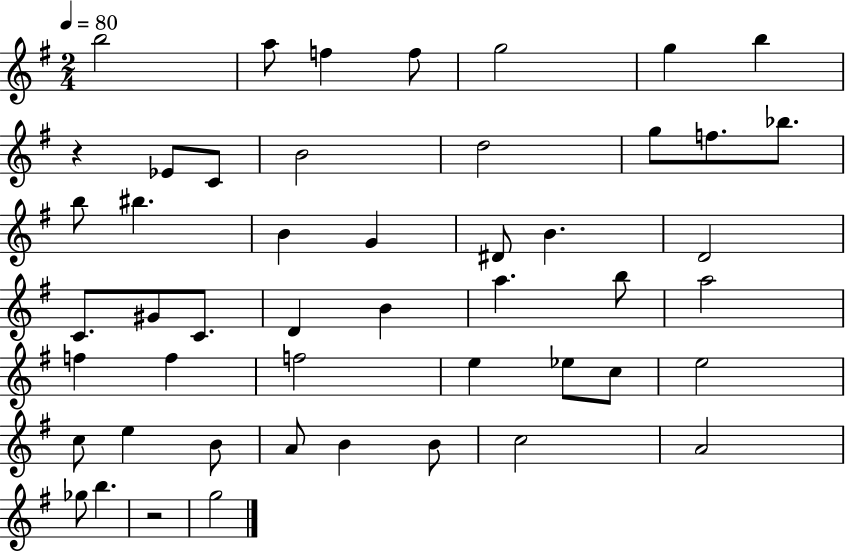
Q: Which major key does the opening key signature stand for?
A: G major